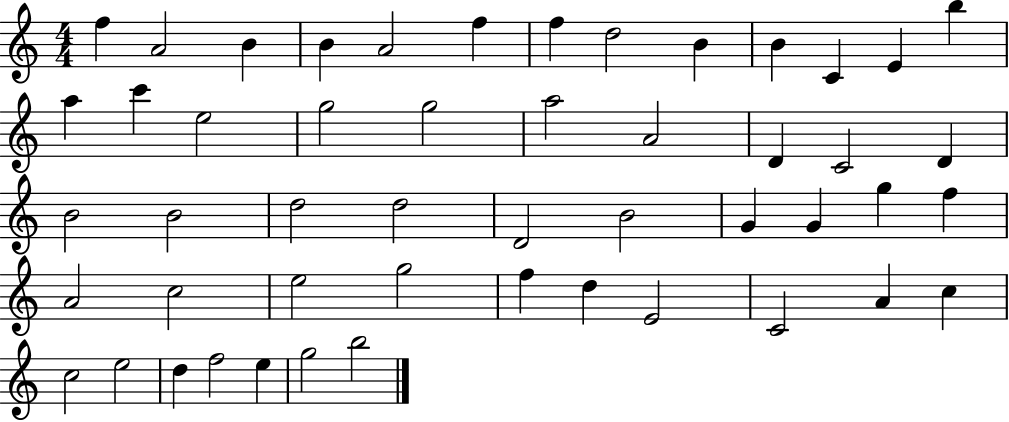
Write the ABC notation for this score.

X:1
T:
M:4/4
L:1/8
K:C
f2 A4 B2 | B2 A4 f2 | f2 d4 B2 | B2 C2 E2 b2 |
a2 c'2 e4 | g4 g4 | a4 A4 | D2 C4 D2 |
B4 B4 | d4 d4 | D4 B4 | G2 G2 g2 f2 |
A4 c4 | e4 g4 | f2 d2 E4 | C4 A2 c2 |
c4 e4 | d2 f4 e2 | g4 b4 |]